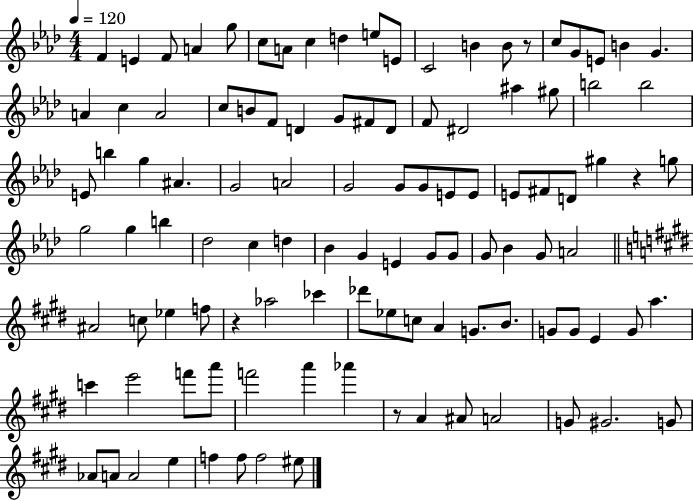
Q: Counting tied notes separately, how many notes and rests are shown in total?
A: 108